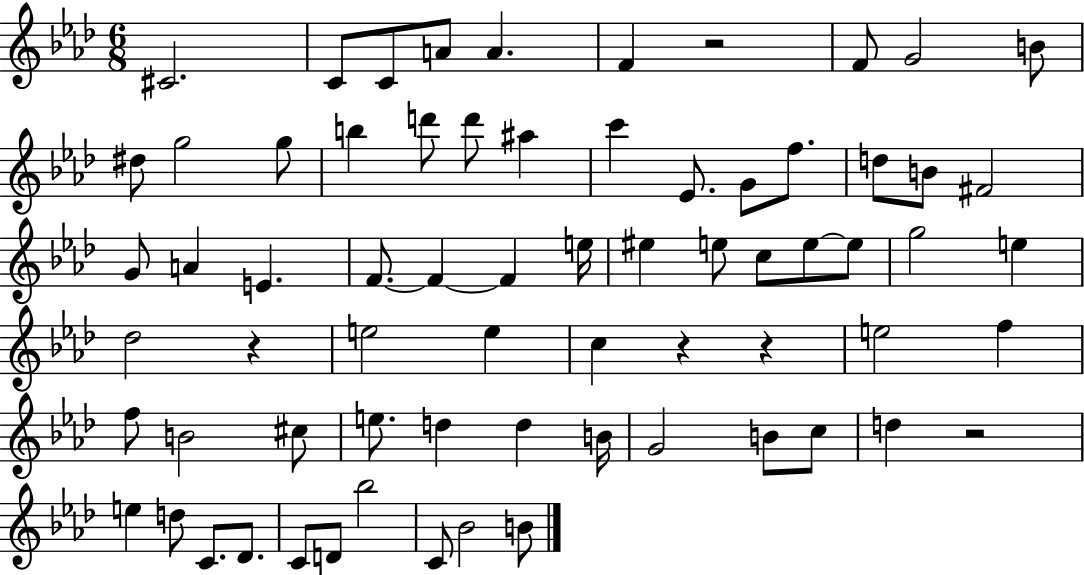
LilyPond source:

{
  \clef treble
  \numericTimeSignature
  \time 6/8
  \key aes \major
  cis'2. | c'8 c'8 a'8 a'4. | f'4 r2 | f'8 g'2 b'8 | \break dis''8 g''2 g''8 | b''4 d'''8 d'''8 ais''4 | c'''4 ees'8. g'8 f''8. | d''8 b'8 fis'2 | \break g'8 a'4 e'4. | f'8.~ f'4~ f'4 e''16 | eis''4 e''8 c''8 e''8~ e''8 | g''2 e''4 | \break des''2 r4 | e''2 e''4 | c''4 r4 r4 | e''2 f''4 | \break f''8 b'2 cis''8 | e''8. d''4 d''4 b'16 | g'2 b'8 c''8 | d''4 r2 | \break e''4 d''8 c'8. des'8. | c'8 d'8 bes''2 | c'8 bes'2 b'8 | \bar "|."
}